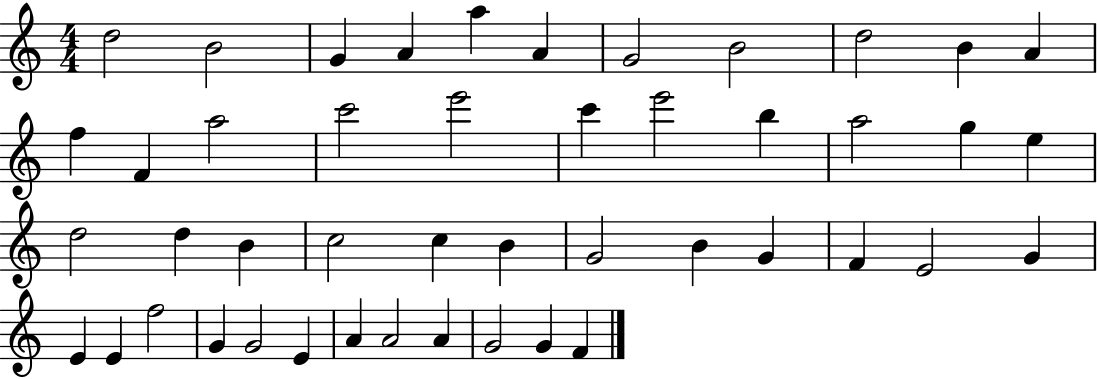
X:1
T:
M:4/4
L:1/8
K:C
d4 B4 | G2 A2 a2 A2 | G4 B4 | d4 B2 A2 |
f2 F2 a4 | c'4 e'4 | c'2 e'4 b2 | a4 g2 e2 |
d4 d2 B2 | c4 c2 B2 | G4 B2 G2 | F2 E4 G2 |
E2 E2 f4 | G2 G4 E2 | A2 A4 A2 | G4 G2 F2 |]